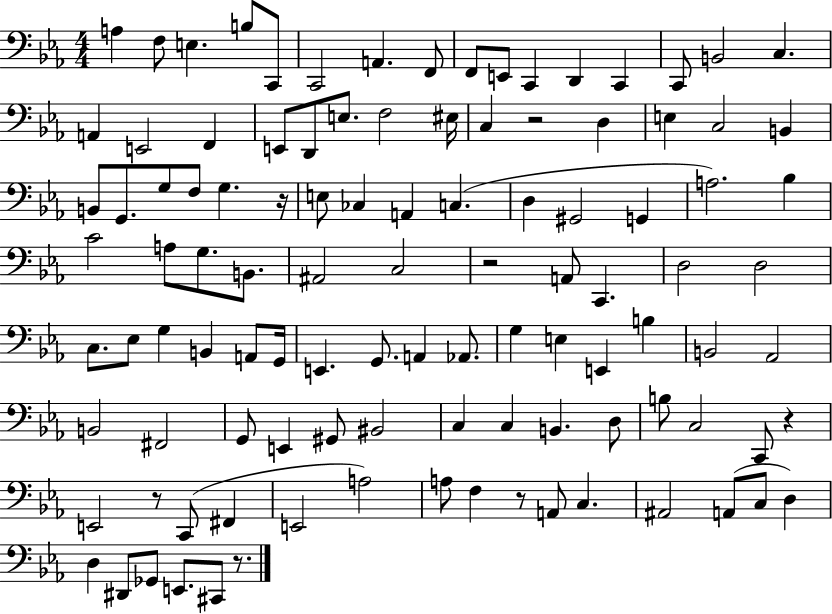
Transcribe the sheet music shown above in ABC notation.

X:1
T:
M:4/4
L:1/8
K:Eb clef=bass
=A,2 F, =E,3 =B, C,, | C,,4 =A,,3 F,, | F,, =E,, C,,2 D,,2 C,,2 | C,, =B,,4 C,3 |
=A,,2 =E,,4 F,,2 | =E,, D,, =E,3/2 F,4 ^E,/2 | C,2 z4 D,2 | =E,2 C,4 =B,,2 |
=B,, G,,3/2 G, F, G,3 z/2 | =E, _C,2 =A,,2 (=C,3 | D,2 ^G,,4 =G,,2 | =A,6) B,2 |
C4 =A, G,3/2 =B,,3/2 | ^A,,4 C,4 | z4 =A,, C,,3 | D,4 D,4 |
C,3/2 E, G,2 =B,,2 =A,, G,,/2 | =E,,3 G,,3/2 =A,,2 _A,,3/2 | G,2 =E,2 =E,,2 =B,2 | =B,,4 A,,4 |
=B,,4 ^F,,4 | G,, =E,,2 ^G,, ^B,,4 | C,2 C,2 =B,,3 D, | =B, C,4 C,, z2 |
=E,,4 z (C,, ^F,,2 | =E,,4 =A,4) | =A, F,2 z =A,, C,3 | ^A,,4 (=A,, C, D,2) |
D,2 ^D,, _G,, =E,,3/2 ^C,, z3/2 |]